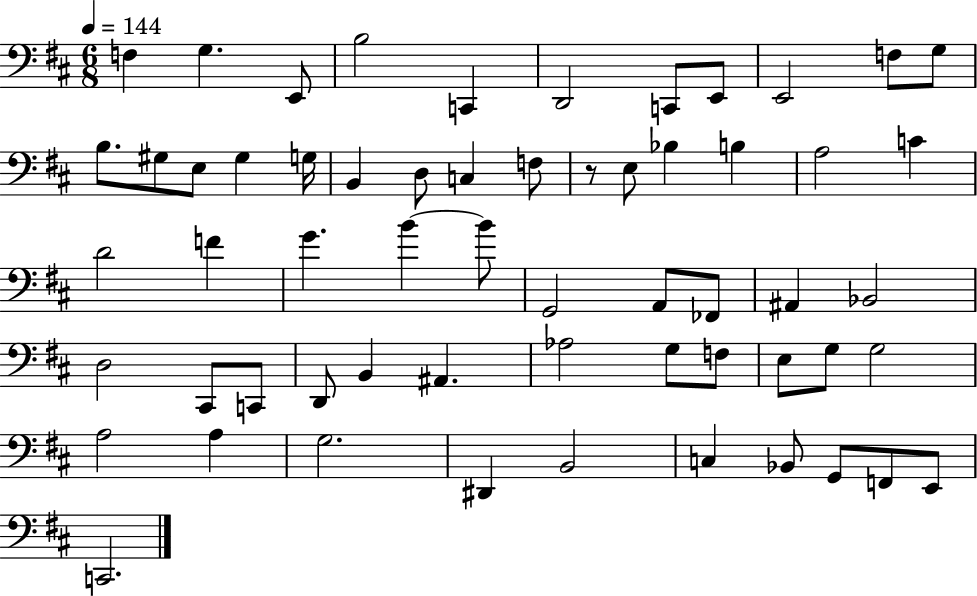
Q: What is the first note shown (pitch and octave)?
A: F3